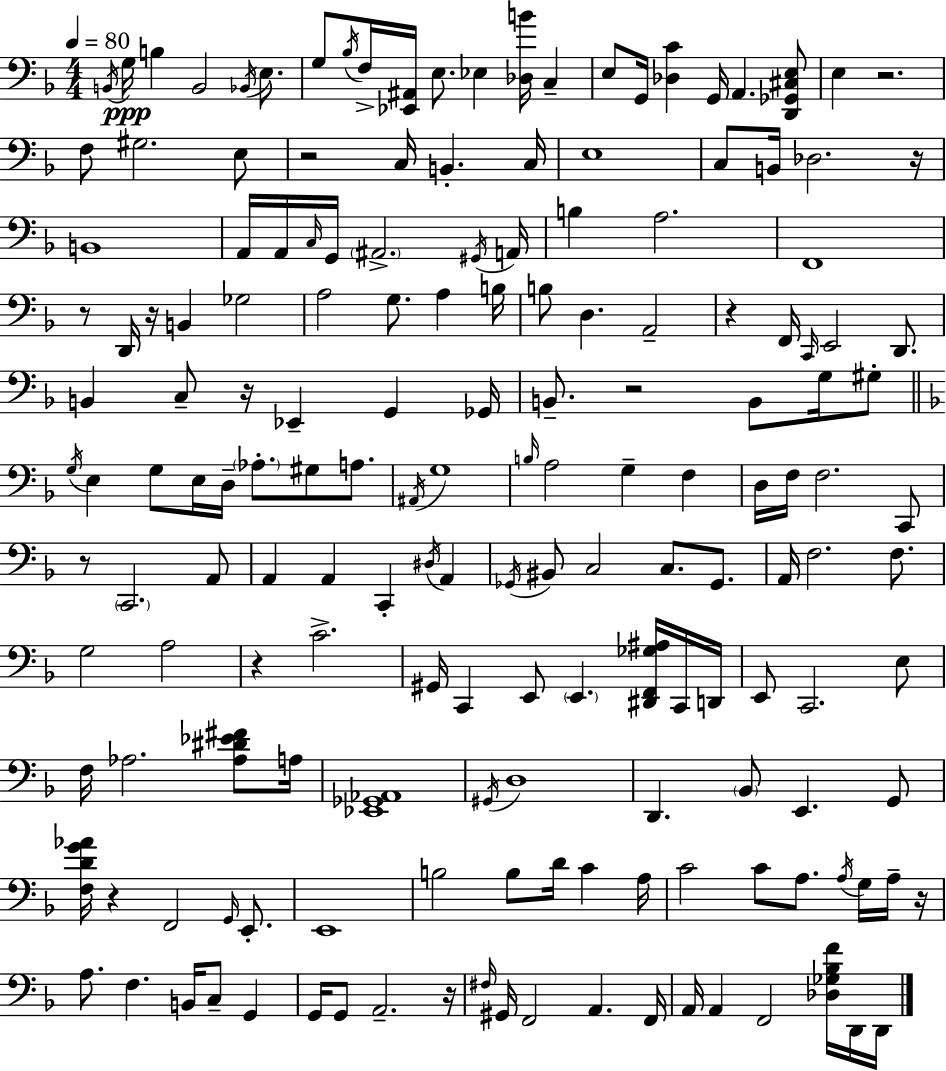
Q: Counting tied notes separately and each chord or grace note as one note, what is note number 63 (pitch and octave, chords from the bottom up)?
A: B2